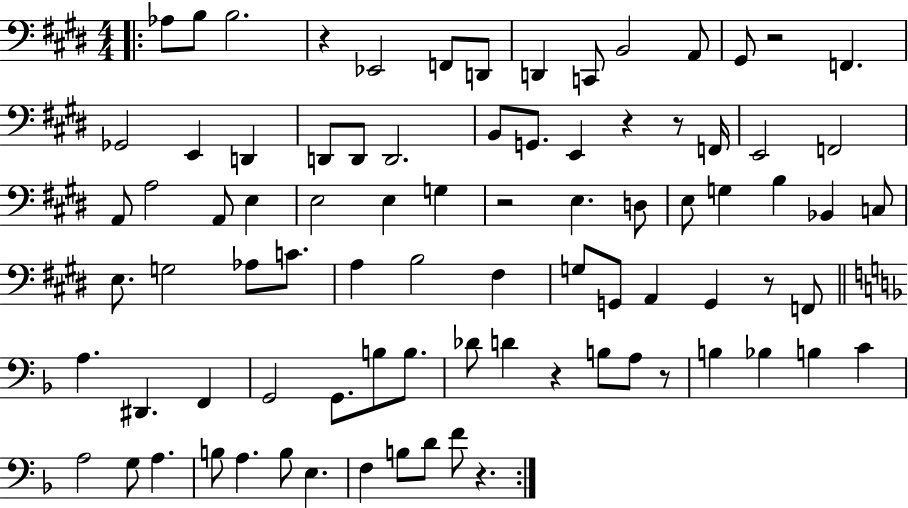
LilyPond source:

{
  \clef bass
  \numericTimeSignature
  \time 4/4
  \key e \major
  \repeat volta 2 { \bar ".|:" aes8 b8 b2. | r4 ees,2 f,8 d,8 | d,4 c,8 b,2 a,8 | gis,8 r2 f,4. | \break ges,2 e,4 d,4 | d,8 d,8 d,2. | b,8 g,8. e,4 r4 r8 f,16 | e,2 f,2 | \break a,8 a2 a,8 e4 | e2 e4 g4 | r2 e4. d8 | e8 g4 b4 bes,4 c8 | \break e8. g2 aes8 c'8. | a4 b2 fis4 | g8 g,8 a,4 g,4 r8 f,8 | \bar "||" \break \key f \major a4. dis,4. f,4 | g,2 g,8. b8 b8. | des'8 d'4 r4 b8 a8 r8 | b4 bes4 b4 c'4 | \break a2 g8 a4. | b8 a4. b8 e4. | f4 b8 d'8 f'8 r4. | }
}